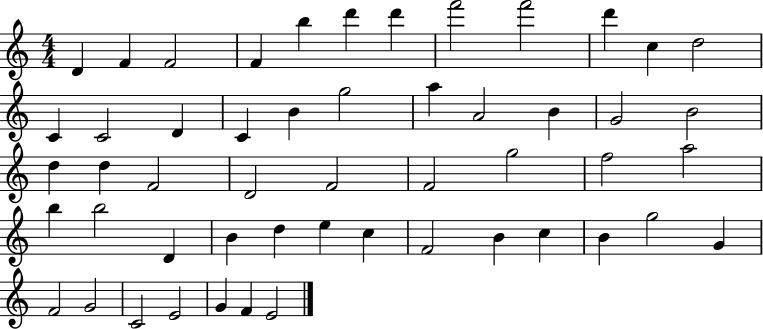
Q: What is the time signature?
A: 4/4